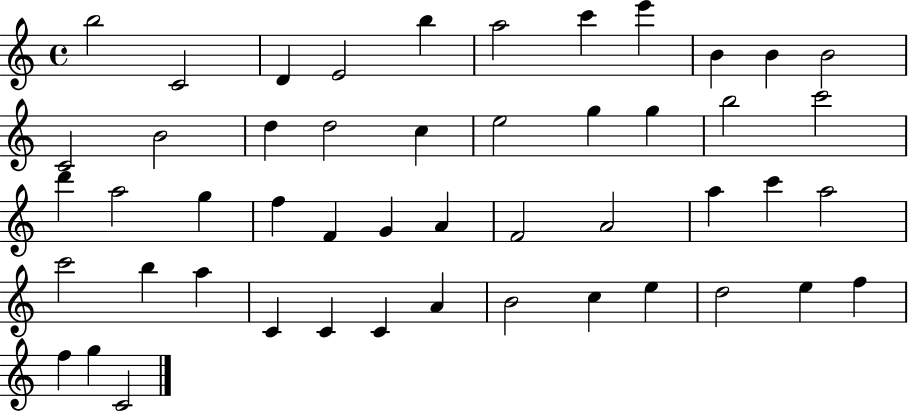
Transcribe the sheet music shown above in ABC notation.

X:1
T:
M:C
L:1/8
K:C
b4 C4 | D2 E4 b2 | a4 c'2 e'2 | B2 B2 B4 |
C4 B4 | d2 d4 c2 | e4 g2 g2 | b4 c'4 |
d'2 a4 g2 | f2 F2 G2 A2 | F4 A4 | a2 c'2 a4 |
c'4 b2 a2 | C2 C2 C2 A2 | B4 c2 e2 | d4 e2 f2 |
f2 g2 C4 |]